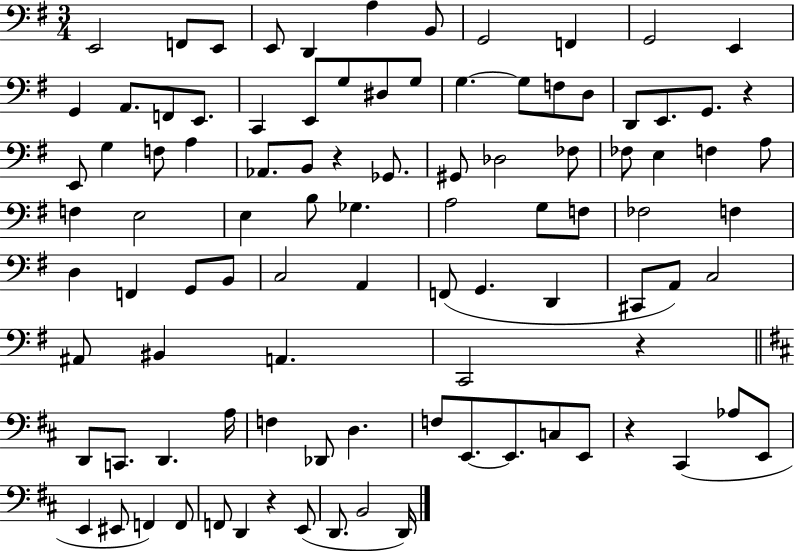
{
  \clef bass
  \numericTimeSignature
  \time 3/4
  \key g \major
  e,2 f,8 e,8 | e,8 d,4 a4 b,8 | g,2 f,4 | g,2 e,4 | \break g,4 a,8. f,8 e,8. | c,4 e,8 g8 dis8 g8 | g4.~ g8 f8 d8 | d,8 e,8. g,8. r4 | \break e,8 g4 f8 a4 | aes,8. b,8 r4 ges,8. | gis,8 des2 fes8 | fes8 e4 f4 a8 | \break f4 e2 | e4 b8 ges4. | a2 g8 f8 | fes2 f4 | \break d4 f,4 g,8 b,8 | c2 a,4 | f,8( g,4. d,4 | cis,8 a,8) c2 | \break ais,8 bis,4 a,4. | c,2 r4 | \bar "||" \break \key d \major d,8 c,8. d,4. a16 | f4 des,8 d4. | f8 e,8.~ e,8. c8 e,8 | r4 cis,4( aes8 e,8 | \break e,4 eis,8 f,4) f,8 | f,8 d,4 r4 e,8( | d,8. b,2 d,16) | \bar "|."
}